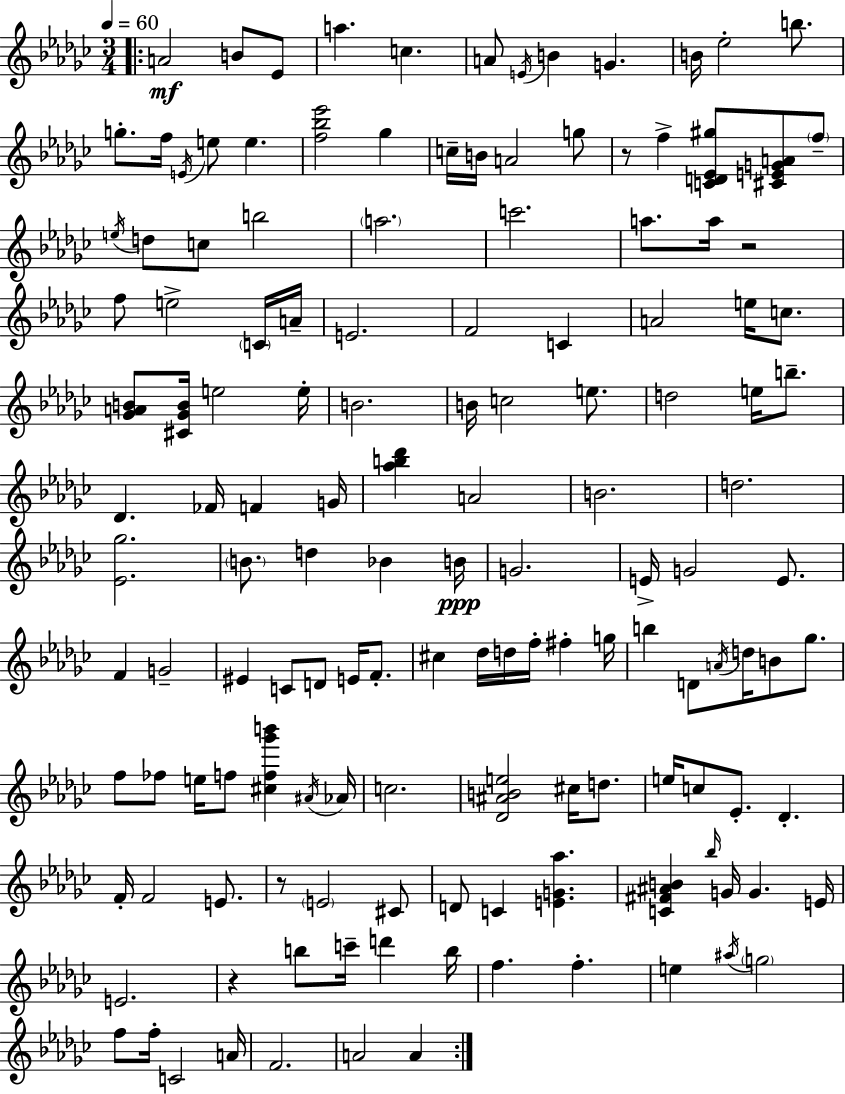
A4/h B4/e Eb4/e A5/q. C5/q. A4/e {E4/s} B4/q G4/q. B4/s Eb5/h B5/e. G5/e. F5/s {E4/s} E5/e E5/q. [F5,Bb5,Eb6]/h Gb5/q C5/s B4/s A4/h G5/e R/e F5/q [C4,D4,Eb4,G#5]/e [C#4,E4,G4,A4]/e F5/e {E5/s} D5/e C5/e B5/h A5/h. C6/h. A5/e. A5/s R/h F5/e E5/h C4/s A4/s E4/h. F4/h C4/q A4/h E5/s C5/e. [Gb4,A4,B4]/e [C#4,Gb4,B4]/s E5/h E5/s B4/h. B4/s C5/h E5/e. D5/h E5/s B5/e. Db4/q. Fb4/s F4/q G4/s [Ab5,B5,Db6]/q A4/h B4/h. D5/h. [Eb4,Gb5]/h. B4/e. D5/q Bb4/q B4/s G4/h. E4/s G4/h E4/e. F4/q G4/h E#4/q C4/e D4/e E4/s F4/e. C#5/q Db5/s D5/s F5/s F#5/q G5/s B5/q D4/e {A4/s} D5/s B4/e Gb5/e. F5/e Fb5/e E5/s F5/e [C#5,F5,Gb6,B6]/q {A#4/s} Ab4/s C5/h. [Db4,A#4,B4,E5]/h C#5/s D5/e. E5/s C5/e Eb4/e. Db4/q. F4/s F4/h E4/e. R/e E4/h C#4/e D4/e C4/q [E4,G4,Ab5]/q. [C4,F#4,A#4,B4]/q {Bb5/s} G4/s G4/q. E4/s E4/h. R/q B5/e C6/s D6/q B5/s F5/q. F5/q. E5/q {A#5/s} G5/h F5/e F5/s C4/h A4/s F4/h. A4/h A4/q